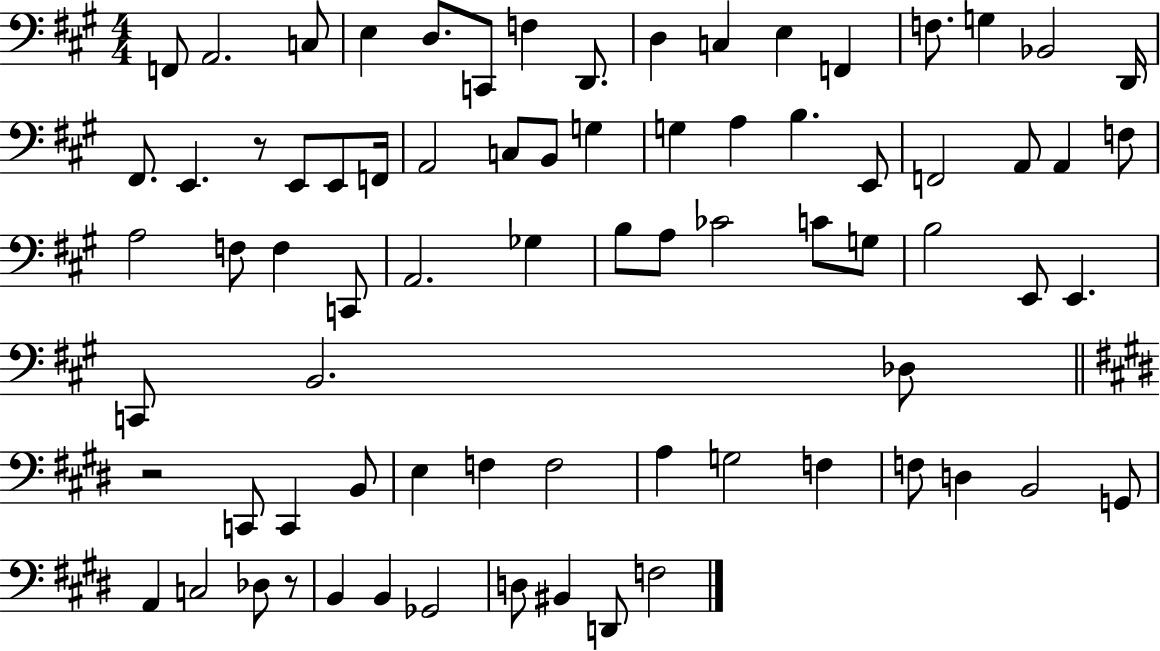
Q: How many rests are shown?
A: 3